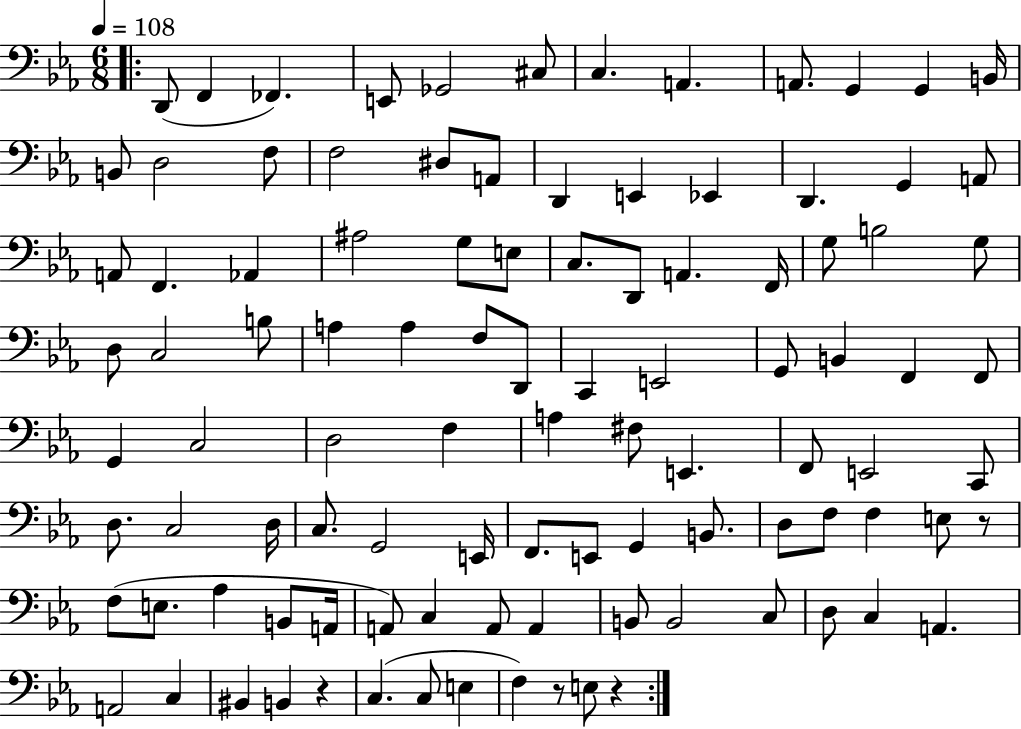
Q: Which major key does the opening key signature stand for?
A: Eb major